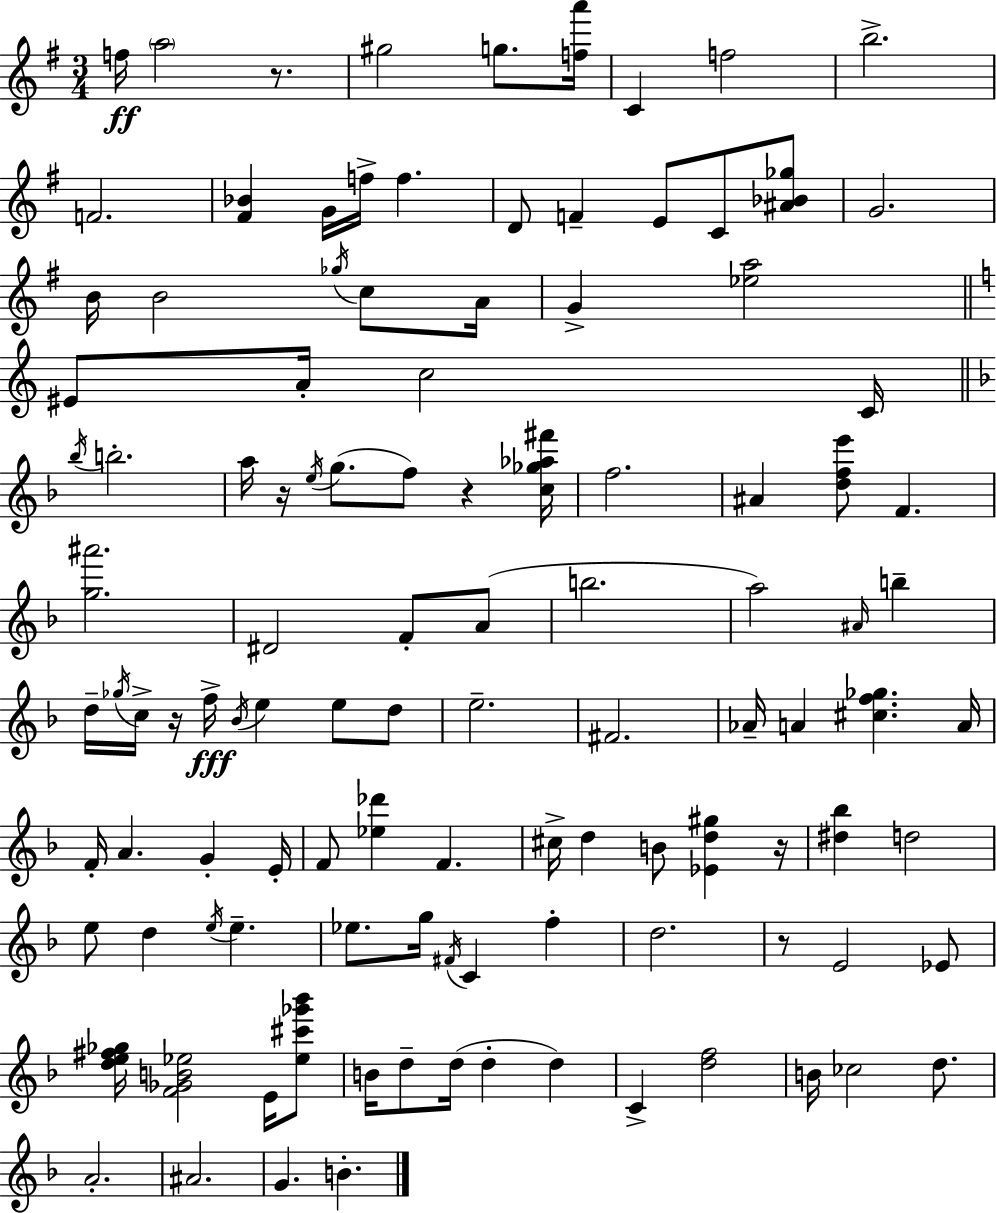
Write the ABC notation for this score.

X:1
T:
M:3/4
L:1/8
K:Em
!ff!=f/2 a4 z3/2 | ^g4 =g3/2 [=fa']/2 | C2 =f4 | !accent!b6 |
=F6 | [F_B]2 G/2 !accent!=f/2 =f3 | D !tenuto!=F2 E C [^A_B_g] | G6 |
B/2 B4 {/_g/2} c A/2 | !accent!G2 [_ea]4 ||
K:C
^E .A/2 c4 C/2 ||
K:F
{/b/2} .=b6 | a/2 z/2 {/e/2} (g3/2 f) z2 [c_g_a^f']/2 | f6 | ^A2 [dfe'] F3 |
[g^a']6 | ^D4 .F (A | =b6 | a4) {^A/2} !tenuto!=b2 |
!tenuto!d/2 {/_g/2} !accent!c/2 z/2 !fff!!accent!f/2 {/B/2} e2 e d | !tenuto!e6 | ^F6 | !tenuto!_A/2 =A2 [^cf_g]3 =A/2 |
.F/2 A3 .G2 .E/2 | F [_e_d']2 F3 | !accent!^c/2 d2 =B [_Ed^g]2 z/2 | [^db]2 =d4 |
e d2 {/e/2} !tenuto!e3 | _e3/2 g/2 {/^F/2} C2 .=f2 | d6 | z E4 _E |
[de^f_g]/2 [=F_G=B_e]4 =E/2 [_e^c'_g'_b'] | =B/2 !tenuto!d (d/2 .d2 d2) | !accent!C2 [df]4 | =B/2 _c4 d3/2 |
.A6 | ^A6 | G3 .=B3 |]